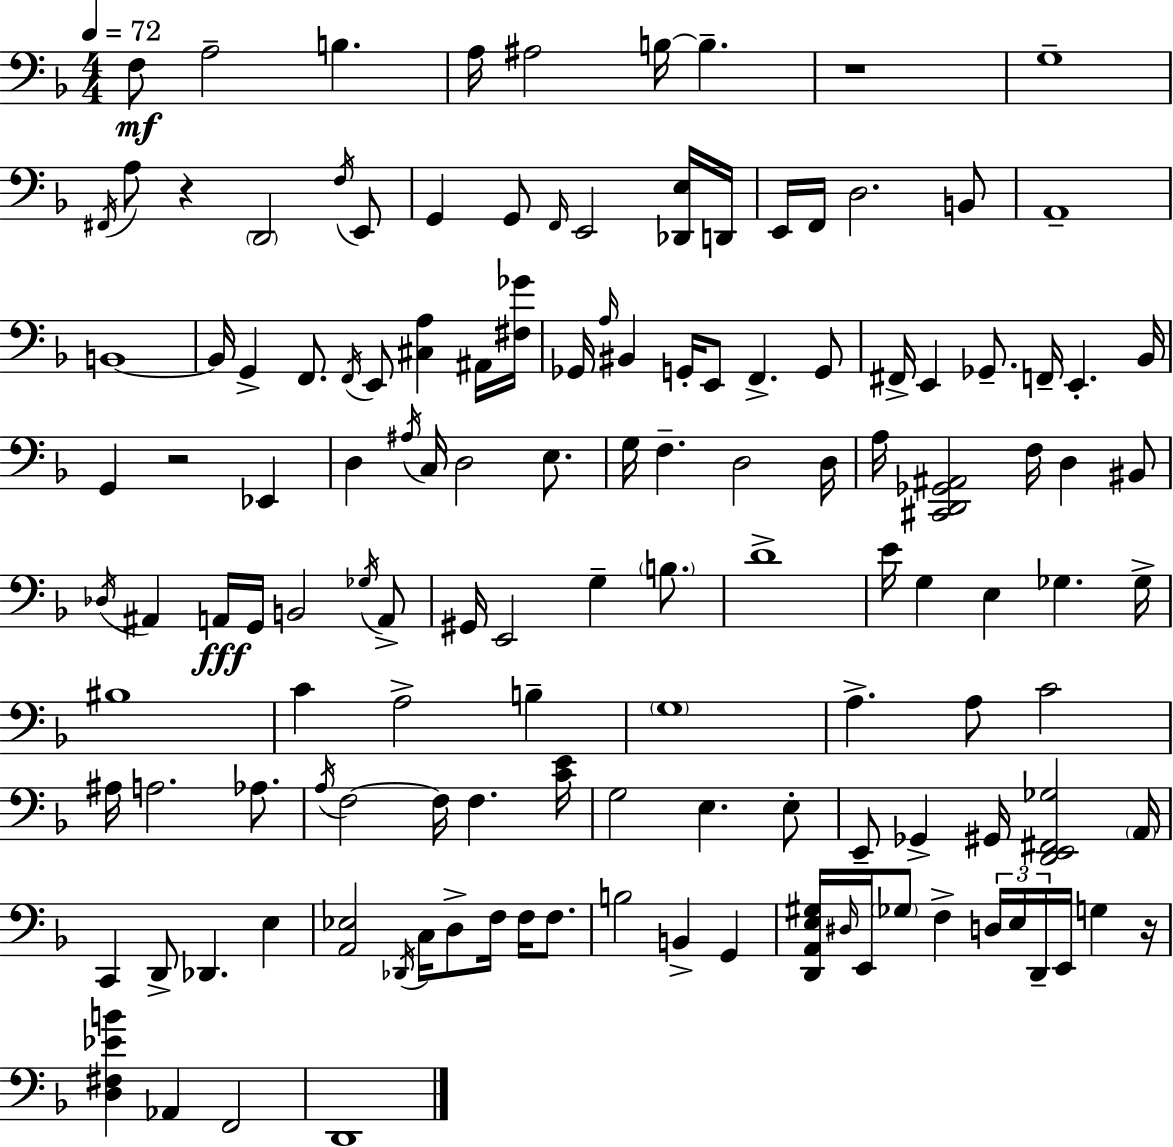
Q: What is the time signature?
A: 4/4